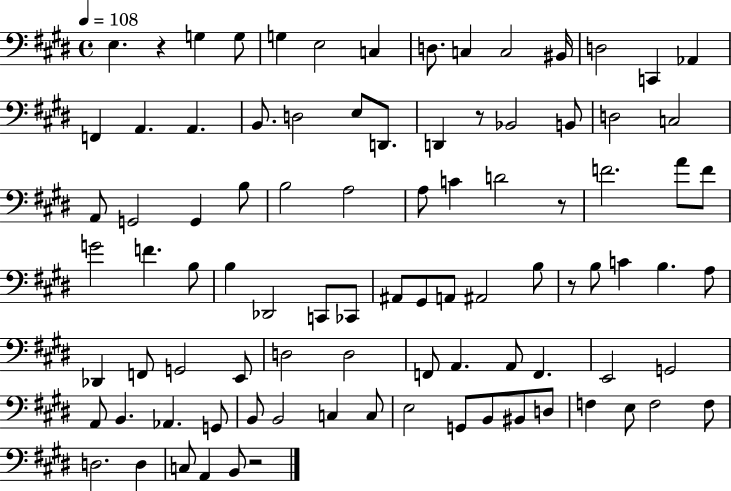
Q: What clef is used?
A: bass